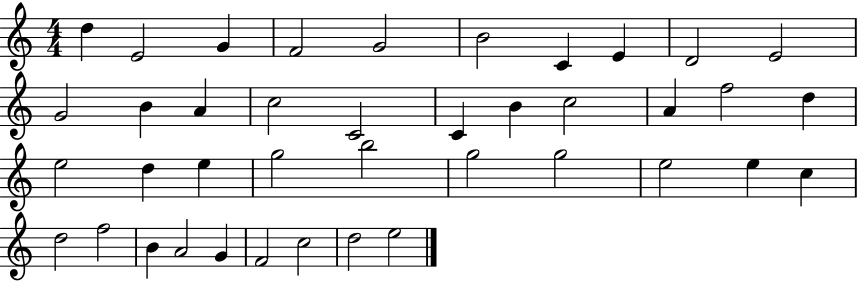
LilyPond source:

{
  \clef treble
  \numericTimeSignature
  \time 4/4
  \key c \major
  d''4 e'2 g'4 | f'2 g'2 | b'2 c'4 e'4 | d'2 e'2 | \break g'2 b'4 a'4 | c''2 c'2 | c'4 b'4 c''2 | a'4 f''2 d''4 | \break e''2 d''4 e''4 | g''2 b''2 | g''2 g''2 | e''2 e''4 c''4 | \break d''2 f''2 | b'4 a'2 g'4 | f'2 c''2 | d''2 e''2 | \break \bar "|."
}